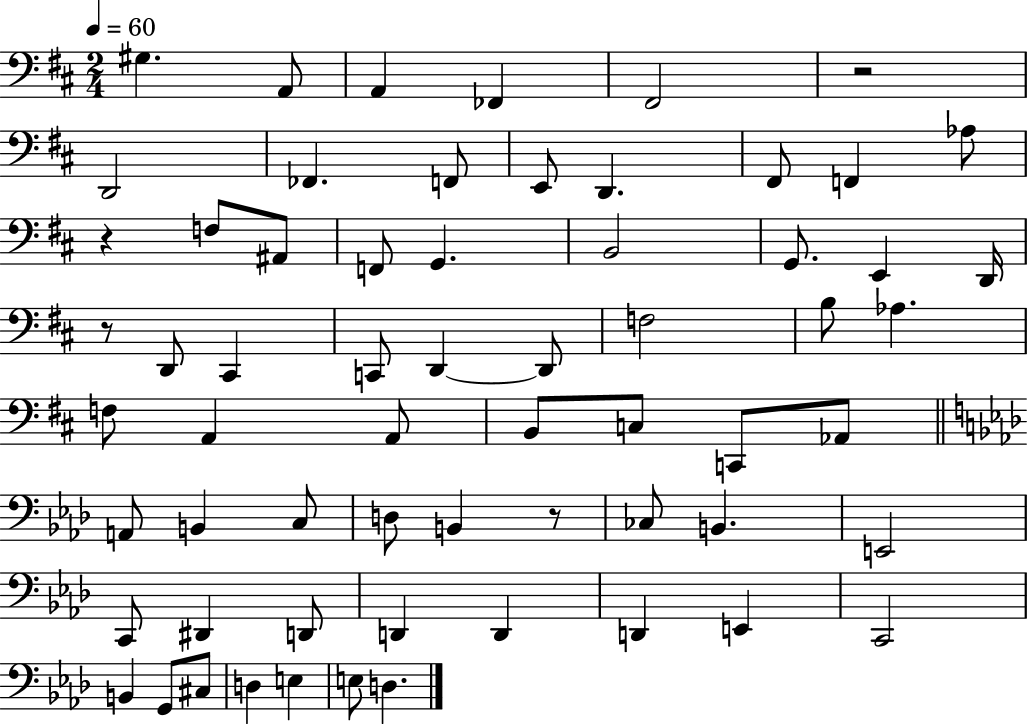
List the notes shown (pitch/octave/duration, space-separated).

G#3/q. A2/e A2/q Fb2/q F#2/h R/h D2/h Fb2/q. F2/e E2/e D2/q. F#2/e F2/q Ab3/e R/q F3/e A#2/e F2/e G2/q. B2/h G2/e. E2/q D2/s R/e D2/e C#2/q C2/e D2/q D2/e F3/h B3/e Ab3/q. F3/e A2/q A2/e B2/e C3/e C2/e Ab2/e A2/e B2/q C3/e D3/e B2/q R/e Cb3/e B2/q. E2/h C2/e D#2/q D2/e D2/q D2/q D2/q E2/q C2/h B2/q G2/e C#3/e D3/q E3/q E3/e D3/q.